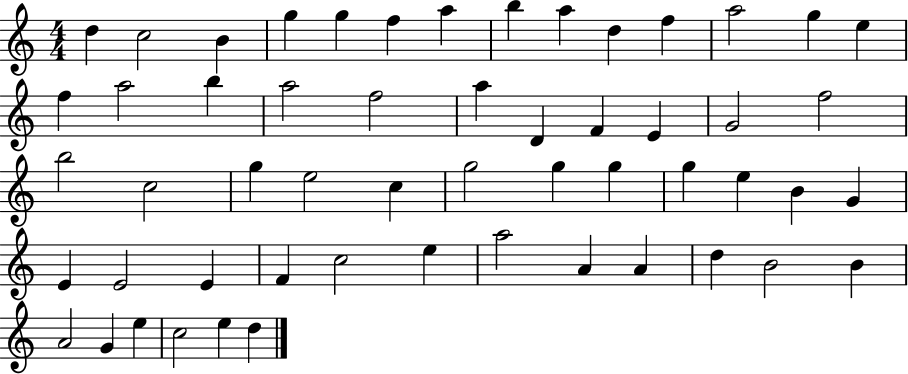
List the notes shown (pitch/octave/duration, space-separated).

D5/q C5/h B4/q G5/q G5/q F5/q A5/q B5/q A5/q D5/q F5/q A5/h G5/q E5/q F5/q A5/h B5/q A5/h F5/h A5/q D4/q F4/q E4/q G4/h F5/h B5/h C5/h G5/q E5/h C5/q G5/h G5/q G5/q G5/q E5/q B4/q G4/q E4/q E4/h E4/q F4/q C5/h E5/q A5/h A4/q A4/q D5/q B4/h B4/q A4/h G4/q E5/q C5/h E5/q D5/q